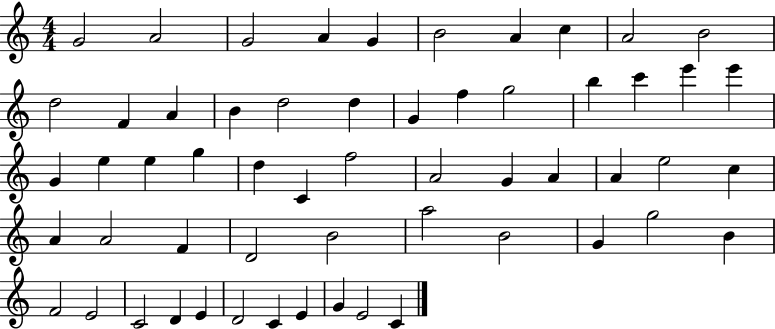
{
  \clef treble
  \numericTimeSignature
  \time 4/4
  \key c \major
  g'2 a'2 | g'2 a'4 g'4 | b'2 a'4 c''4 | a'2 b'2 | \break d''2 f'4 a'4 | b'4 d''2 d''4 | g'4 f''4 g''2 | b''4 c'''4 e'''4 e'''4 | \break g'4 e''4 e''4 g''4 | d''4 c'4 f''2 | a'2 g'4 a'4 | a'4 e''2 c''4 | \break a'4 a'2 f'4 | d'2 b'2 | a''2 b'2 | g'4 g''2 b'4 | \break f'2 e'2 | c'2 d'4 e'4 | d'2 c'4 e'4 | g'4 e'2 c'4 | \break \bar "|."
}